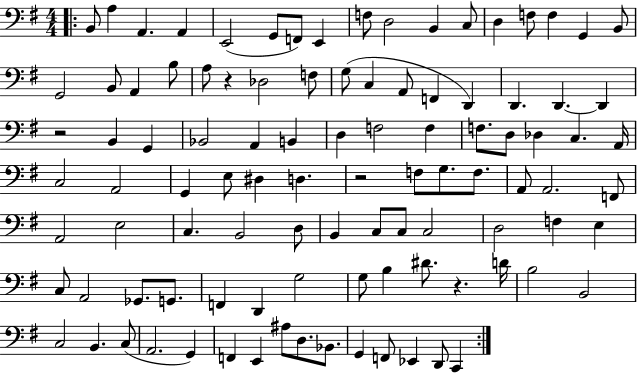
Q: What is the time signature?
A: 4/4